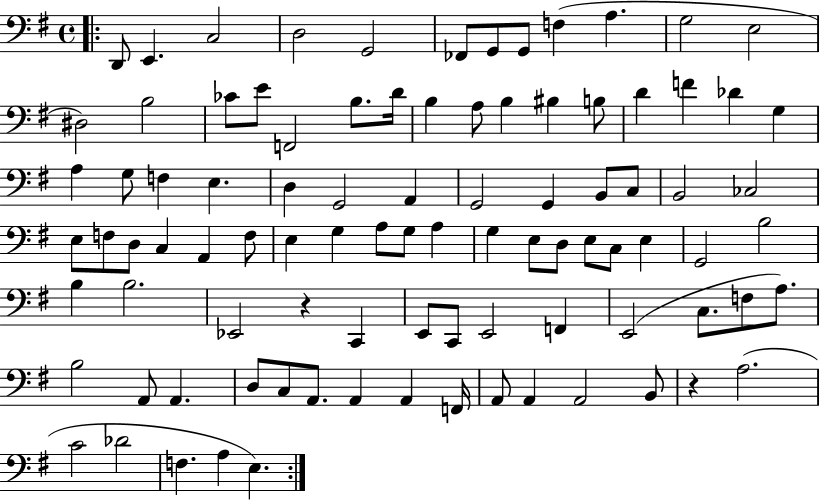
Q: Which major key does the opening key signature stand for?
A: G major